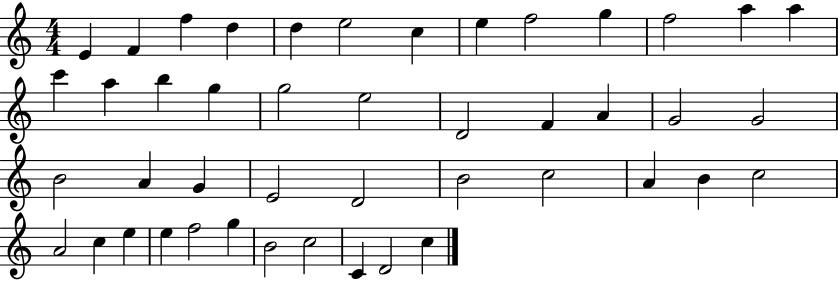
{
  \clef treble
  \numericTimeSignature
  \time 4/4
  \key c \major
  e'4 f'4 f''4 d''4 | d''4 e''2 c''4 | e''4 f''2 g''4 | f''2 a''4 a''4 | \break c'''4 a''4 b''4 g''4 | g''2 e''2 | d'2 f'4 a'4 | g'2 g'2 | \break b'2 a'4 g'4 | e'2 d'2 | b'2 c''2 | a'4 b'4 c''2 | \break a'2 c''4 e''4 | e''4 f''2 g''4 | b'2 c''2 | c'4 d'2 c''4 | \break \bar "|."
}